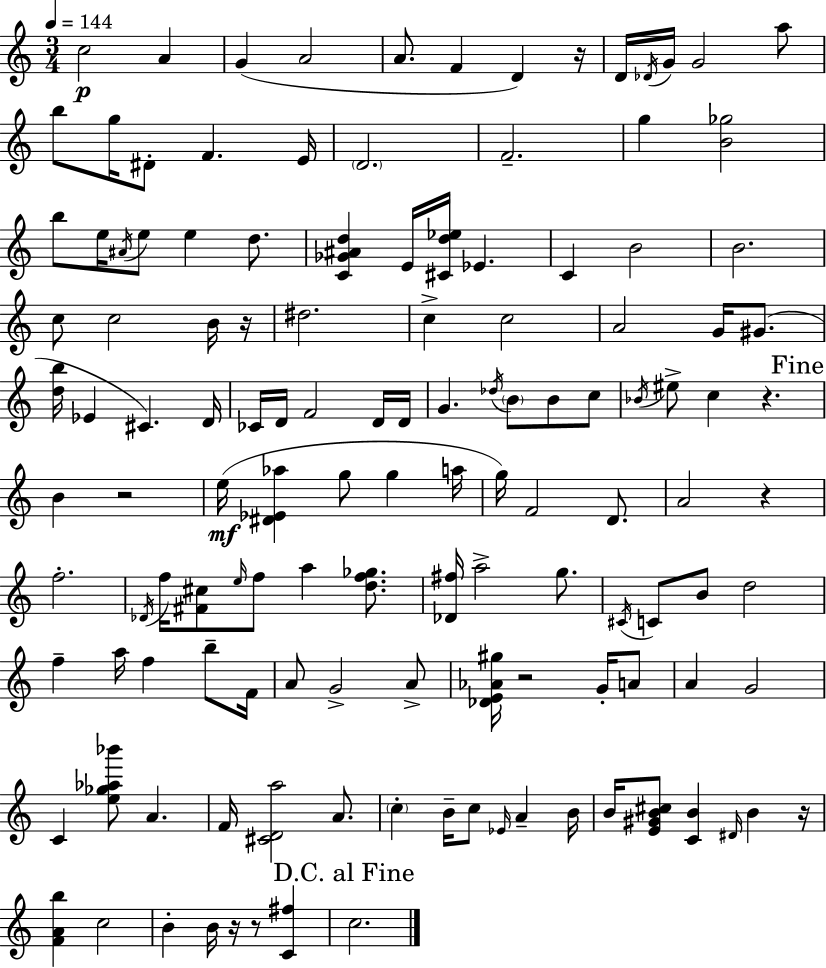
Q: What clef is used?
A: treble